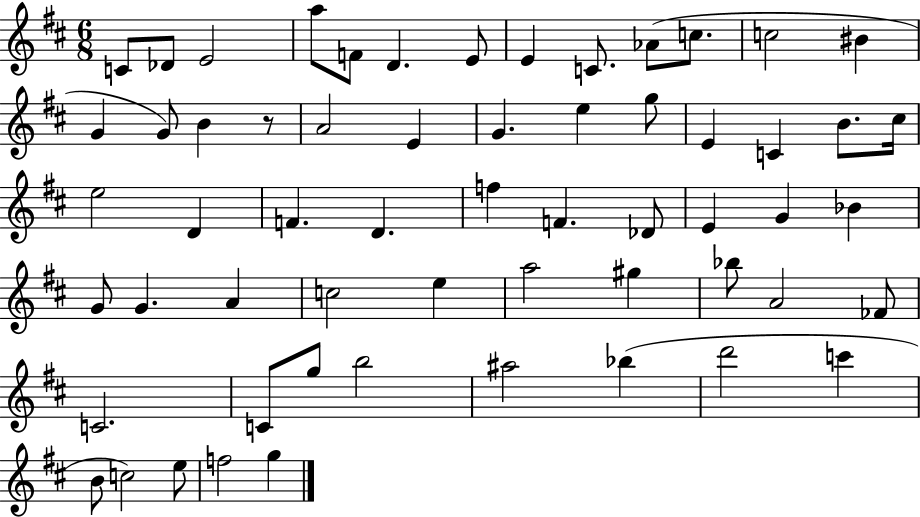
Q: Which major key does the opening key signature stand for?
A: D major